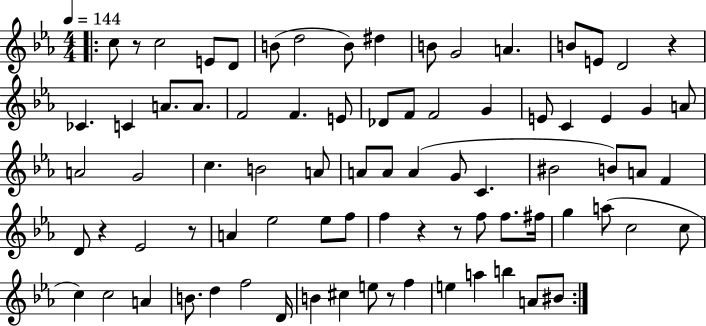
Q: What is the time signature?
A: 4/4